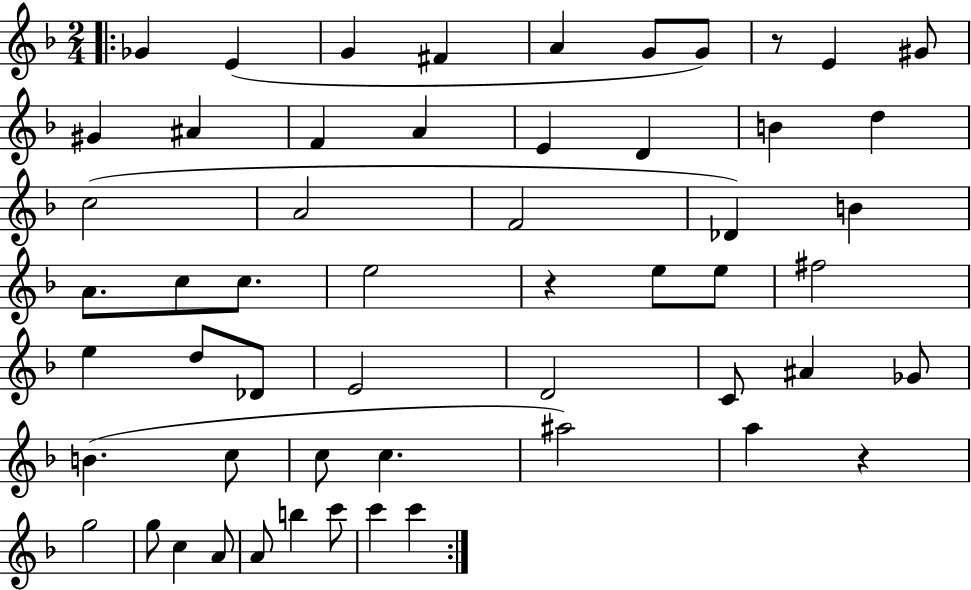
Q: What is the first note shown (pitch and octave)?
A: Gb4